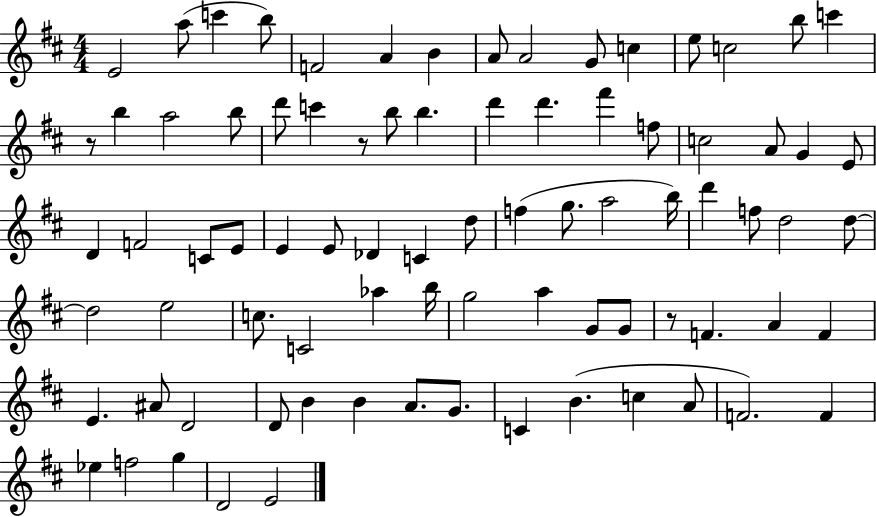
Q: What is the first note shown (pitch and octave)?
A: E4